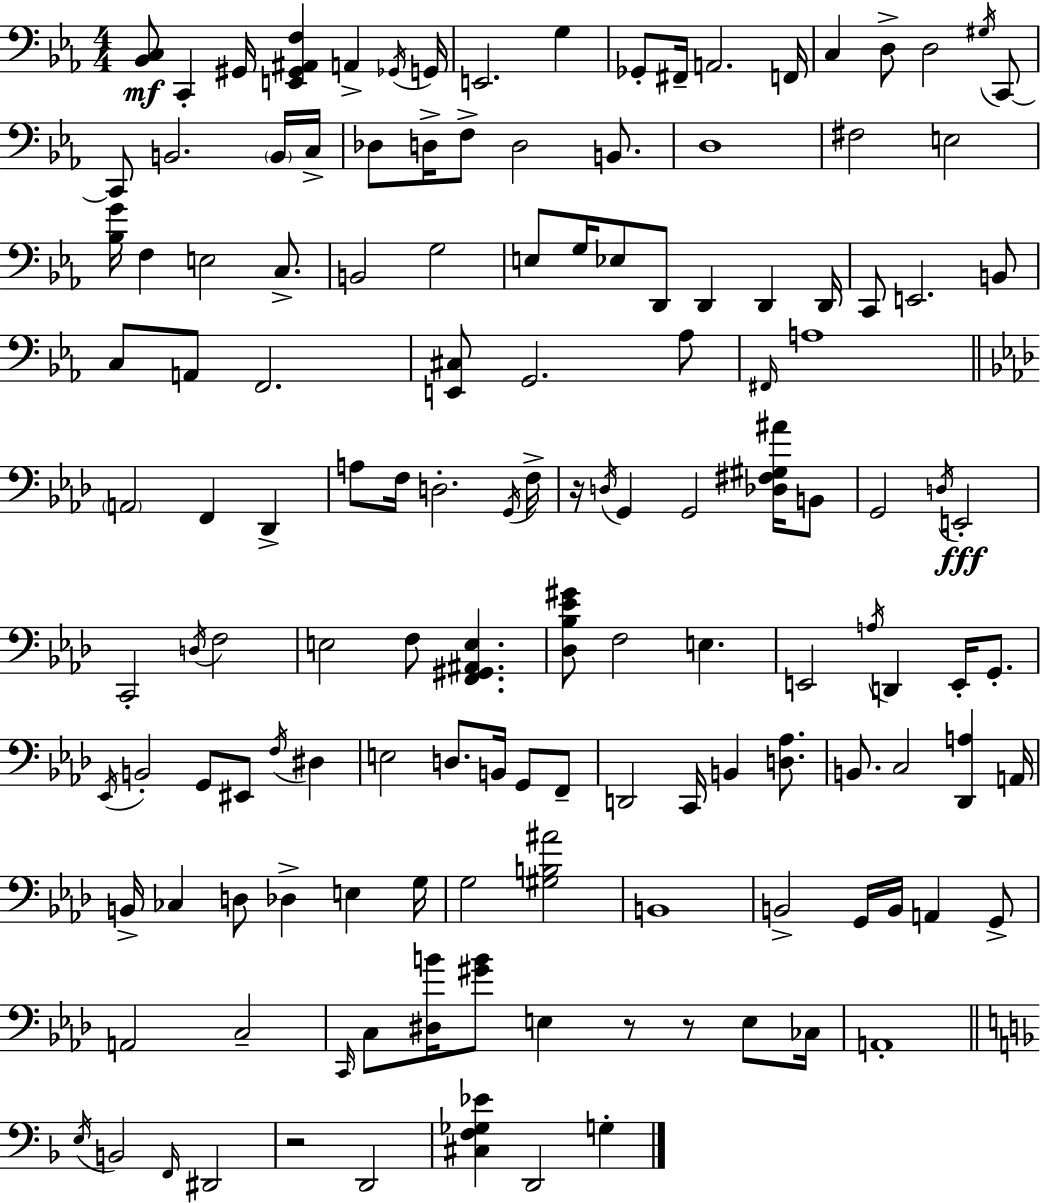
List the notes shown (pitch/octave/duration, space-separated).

[Bb2,C3]/e C2/q G#2/s [E2,G#2,A#2,F3]/q A2/q {Gb2/s} G2/s E2/h. G3/q Gb2/e F#2/s A2/h. F2/s C3/q D3/e D3/h {G#3/s} C2/e C2/e B2/h. B2/s C3/s Db3/e D3/s F3/e D3/h B2/e. D3/w F#3/h E3/h [Bb3,G4]/s F3/q E3/h C3/e. B2/h G3/h E3/e G3/s Eb3/e D2/e D2/q D2/q D2/s C2/e E2/h. B2/e C3/e A2/e F2/h. [E2,C#3]/e G2/h. Ab3/e {F#2/s} A3/w A2/h F2/q Db2/q A3/e F3/s D3/h. {G2/s} F3/s R/s {D3/s} G2/q G2/h [Db3,F#3,G#3,A#4]/s B2/e G2/h {D3/s} E2/h C2/h {D3/s} F3/h E3/h F3/e [F2,G#2,A#2,E3]/q. [Db3,Bb3,Eb4,G#4]/e F3/h E3/q. E2/h {A3/s} D2/q E2/s G2/e. {Eb2/s} B2/h G2/e E#2/e {F3/s} D#3/q E3/h D3/e. B2/s G2/e F2/e D2/h C2/s B2/q [D3,Ab3]/e. B2/e. C3/h [Db2,A3]/q A2/s B2/s Cb3/q D3/e Db3/q E3/q G3/s G3/h [G#3,B3,A#4]/h B2/w B2/h G2/s B2/s A2/q G2/e A2/h C3/h {C2/s} C3/e [D#3,B4]/s [G#4,B4]/e E3/q R/e R/e E3/e Cb3/s A2/w {E3/s} B2/h {F2/s} D#2/h R/h D2/h [C#3,F3,Gb3,Eb4]/q D2/h G3/q